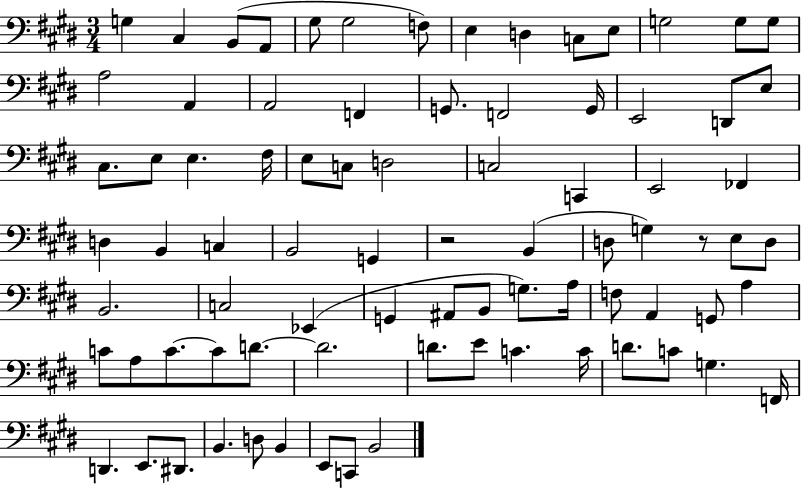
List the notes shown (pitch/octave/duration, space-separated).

G3/q C#3/q B2/e A2/e G#3/e G#3/h F3/e E3/q D3/q C3/e E3/e G3/h G3/e G3/e A3/h A2/q A2/h F2/q G2/e. F2/h G2/s E2/h D2/e E3/e C#3/e. E3/e E3/q. F#3/s E3/e C3/e D3/h C3/h C2/q E2/h Fb2/q D3/q B2/q C3/q B2/h G2/q R/h B2/q D3/e G3/q R/e E3/e D3/e B2/h. C3/h Eb2/q G2/q A#2/e B2/e G3/e. A3/s F3/e A2/q G2/e A3/q C4/e A3/e C4/e. C4/e D4/e. D4/h. D4/e. E4/e C4/q. C4/s D4/e. C4/e G3/q. F2/s D2/q. E2/e. D#2/e. B2/q. D3/e B2/q E2/e C2/e B2/h